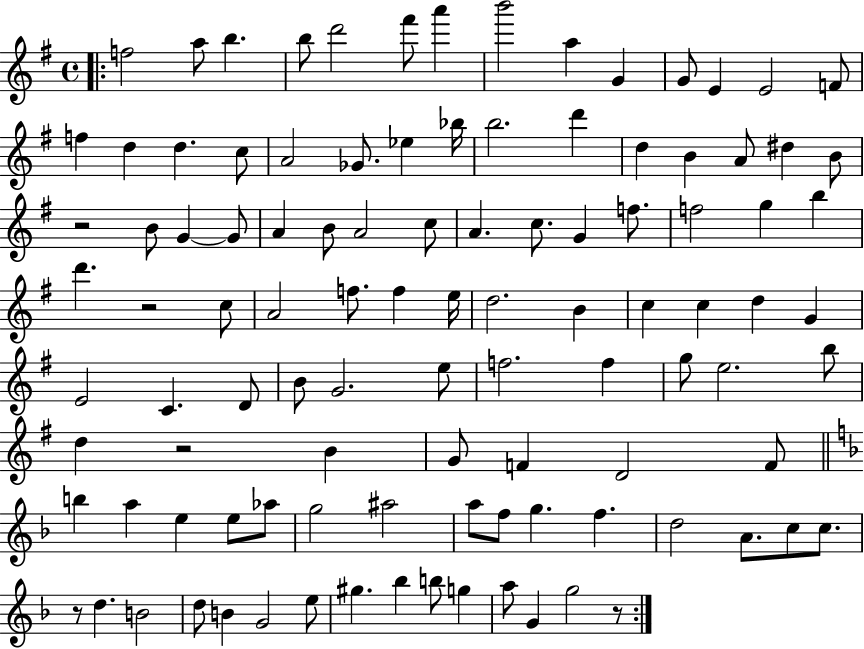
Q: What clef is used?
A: treble